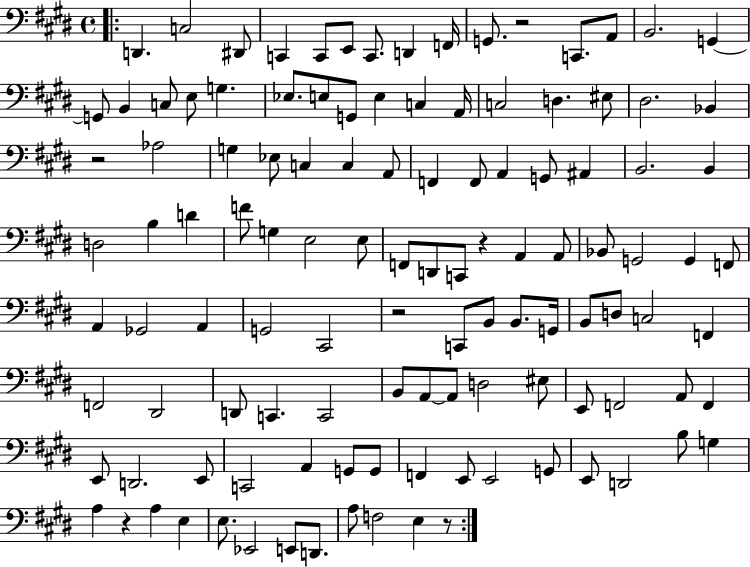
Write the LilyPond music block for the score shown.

{
  \clef bass
  \time 4/4
  \defaultTimeSignature
  \key e \major
  \repeat volta 2 { \bar ".|:" d,4. c2 dis,8 | c,4 c,8 e,8 c,8. d,4 f,16 | g,8. r2 c,8. a,8 | b,2. g,4~ | \break g,8 b,4 c8 e8 g4. | ees8. e8 g,8 e4 c4 a,16 | c2 d4. eis8 | dis2. bes,4 | \break r2 aes2 | g4 ees8 c4 c4 a,8 | f,4 f,8 a,4 g,8 ais,4 | b,2. b,4 | \break d2 b4 d'4 | f'8 g4 e2 e8 | f,8 d,8 c,8 r4 a,4 a,8 | bes,8 g,2 g,4 f,8 | \break a,4 ges,2 a,4 | g,2 cis,2 | r2 c,8 b,8 b,8. g,16 | b,8 d8 c2 f,4 | \break f,2 dis,2 | d,8 c,4. c,2 | b,8 a,8~ a,8 d2 eis8 | e,8 f,2 a,8 f,4 | \break e,8 d,2. e,8 | c,2 a,4 g,8 g,8 | f,4 e,8 e,2 g,8 | e,8 d,2 b8 g4 | \break a4 r4 a4 e4 | e8. ees,2 e,8 d,8. | a8 f2 e4 r8 | }
}